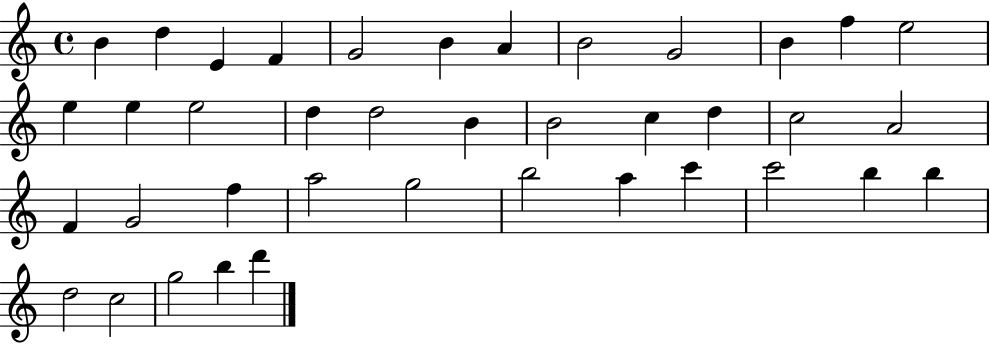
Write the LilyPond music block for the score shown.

{
  \clef treble
  \time 4/4
  \defaultTimeSignature
  \key c \major
  b'4 d''4 e'4 f'4 | g'2 b'4 a'4 | b'2 g'2 | b'4 f''4 e''2 | \break e''4 e''4 e''2 | d''4 d''2 b'4 | b'2 c''4 d''4 | c''2 a'2 | \break f'4 g'2 f''4 | a''2 g''2 | b''2 a''4 c'''4 | c'''2 b''4 b''4 | \break d''2 c''2 | g''2 b''4 d'''4 | \bar "|."
}